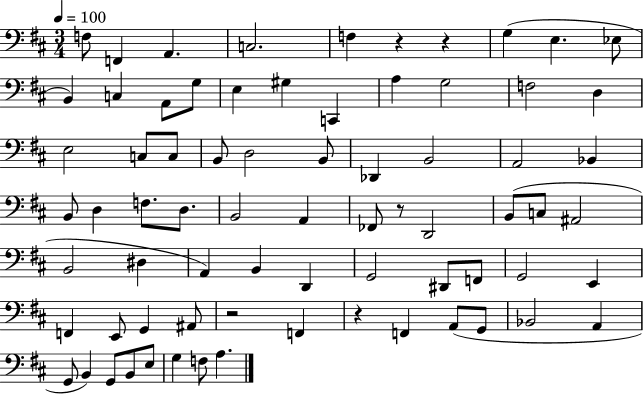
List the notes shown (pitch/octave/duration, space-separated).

F3/e F2/q A2/q. C3/h. F3/q R/q R/q G3/q E3/q. Eb3/e B2/q C3/q A2/e G3/e E3/q G#3/q C2/q A3/q G3/h F3/h D3/q E3/h C3/e C3/e B2/e D3/h B2/e Db2/q B2/h A2/h Bb2/q B2/e D3/q F3/e. D3/e. B2/h A2/q Fb2/e R/e D2/h B2/e C3/e A#2/h B2/h D#3/q A2/q B2/q D2/q G2/h D#2/e F2/e G2/h E2/q F2/q E2/e G2/q A#2/e R/h F2/q R/q F2/q A2/e G2/e Bb2/h A2/q G2/e B2/q G2/e B2/e E3/e G3/q F3/e A3/q.